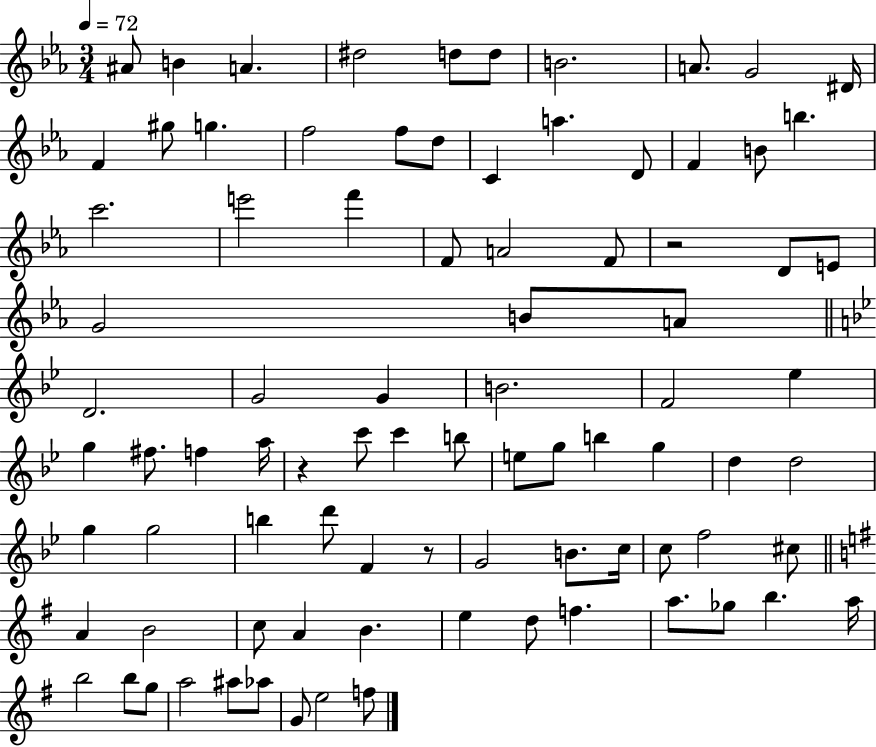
{
  \clef treble
  \numericTimeSignature
  \time 3/4
  \key ees \major
  \tempo 4 = 72
  ais'8 b'4 a'4. | dis''2 d''8 d''8 | b'2. | a'8. g'2 dis'16 | \break f'4 gis''8 g''4. | f''2 f''8 d''8 | c'4 a''4. d'8 | f'4 b'8 b''4. | \break c'''2. | e'''2 f'''4 | f'8 a'2 f'8 | r2 d'8 e'8 | \break g'2 b'8 a'8 | \bar "||" \break \key g \minor d'2. | g'2 g'4 | b'2. | f'2 ees''4 | \break g''4 fis''8. f''4 a''16 | r4 c'''8 c'''4 b''8 | e''8 g''8 b''4 g''4 | d''4 d''2 | \break g''4 g''2 | b''4 d'''8 f'4 r8 | g'2 b'8. c''16 | c''8 f''2 cis''8 | \break \bar "||" \break \key e \minor a'4 b'2 | c''8 a'4 b'4. | e''4 d''8 f''4. | a''8. ges''8 b''4. a''16 | \break b''2 b''8 g''8 | a''2 ais''8 aes''8 | g'8 e''2 f''8 | \bar "|."
}